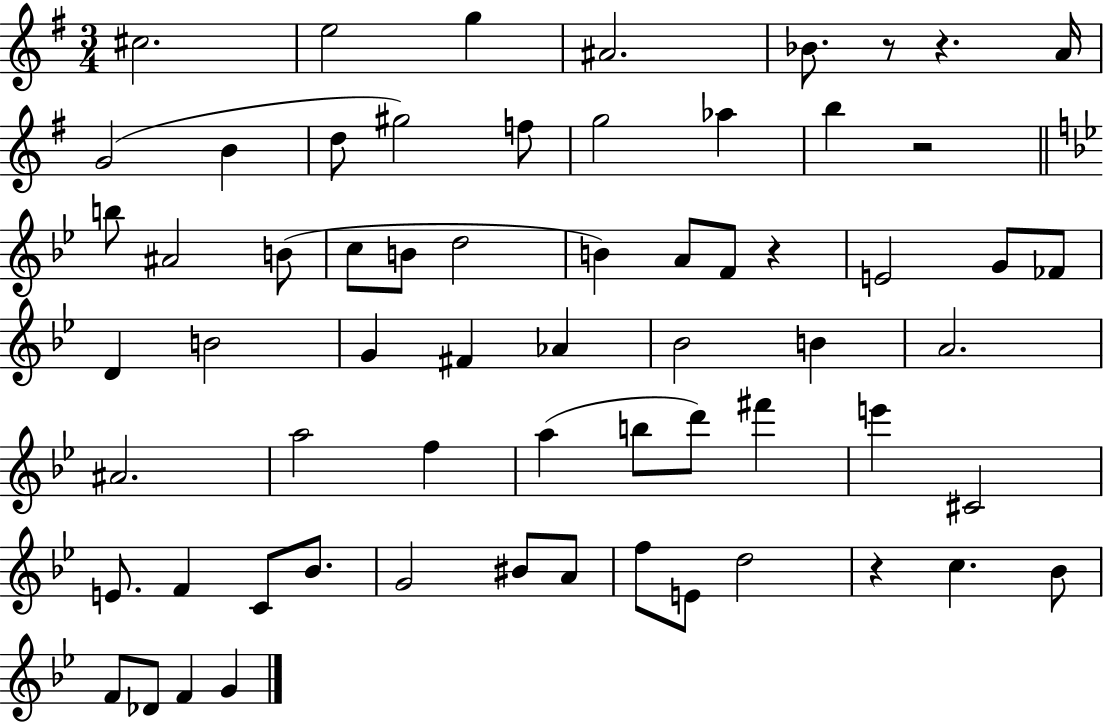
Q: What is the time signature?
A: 3/4